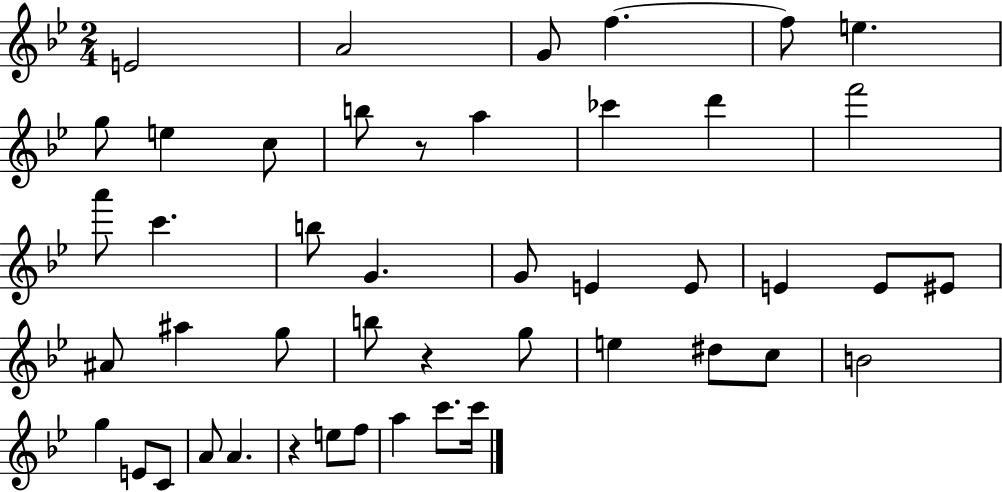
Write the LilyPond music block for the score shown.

{
  \clef treble
  \numericTimeSignature
  \time 2/4
  \key bes \major
  e'2 | a'2 | g'8 f''4.~ | f''8 e''4. | \break g''8 e''4 c''8 | b''8 r8 a''4 | ces'''4 d'''4 | f'''2 | \break a'''8 c'''4. | b''8 g'4. | g'8 e'4 e'8 | e'4 e'8 eis'8 | \break ais'8 ais''4 g''8 | b''8 r4 g''8 | e''4 dis''8 c''8 | b'2 | \break g''4 e'8 c'8 | a'8 a'4. | r4 e''8 f''8 | a''4 c'''8. c'''16 | \break \bar "|."
}